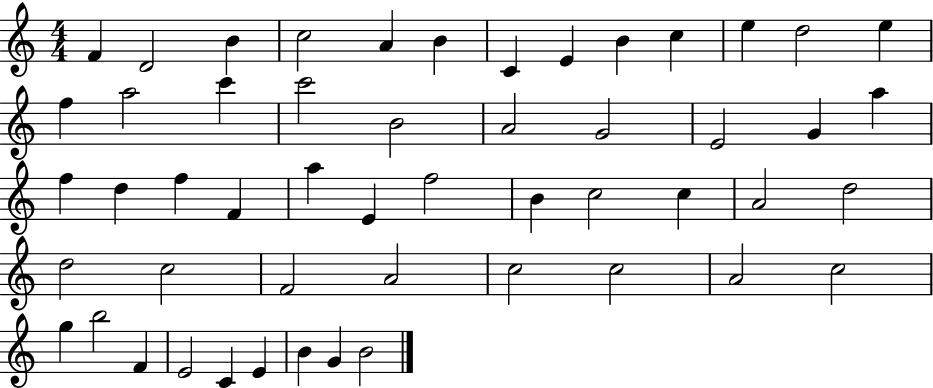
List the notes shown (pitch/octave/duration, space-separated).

F4/q D4/h B4/q C5/h A4/q B4/q C4/q E4/q B4/q C5/q E5/q D5/h E5/q F5/q A5/h C6/q C6/h B4/h A4/h G4/h E4/h G4/q A5/q F5/q D5/q F5/q F4/q A5/q E4/q F5/h B4/q C5/h C5/q A4/h D5/h D5/h C5/h F4/h A4/h C5/h C5/h A4/h C5/h G5/q B5/h F4/q E4/h C4/q E4/q B4/q G4/q B4/h